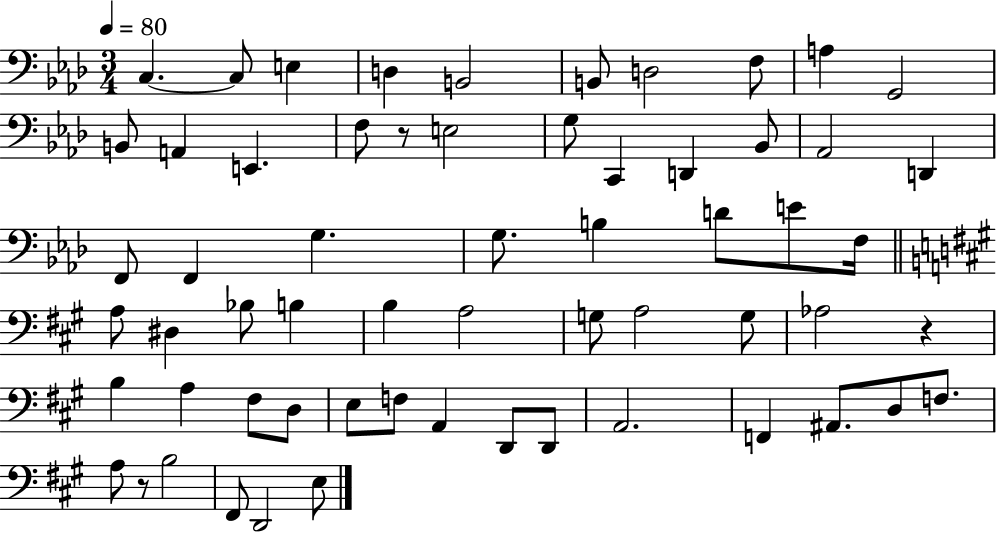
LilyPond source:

{
  \clef bass
  \numericTimeSignature
  \time 3/4
  \key aes \major
  \tempo 4 = 80
  c4.~ c8 e4 | d4 b,2 | b,8 d2 f8 | a4 g,2 | \break b,8 a,4 e,4. | f8 r8 e2 | g8 c,4 d,4 bes,8 | aes,2 d,4 | \break f,8 f,4 g4. | g8. b4 d'8 e'8 f16 | \bar "||" \break \key a \major a8 dis4 bes8 b4 | b4 a2 | g8 a2 g8 | aes2 r4 | \break b4 a4 fis8 d8 | e8 f8 a,4 d,8 d,8 | a,2. | f,4 ais,8. d8 f8. | \break a8 r8 b2 | fis,8 d,2 e8 | \bar "|."
}